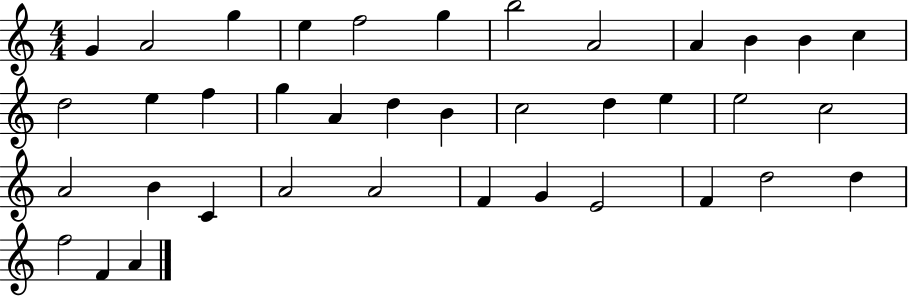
{
  \clef treble
  \numericTimeSignature
  \time 4/4
  \key c \major
  g'4 a'2 g''4 | e''4 f''2 g''4 | b''2 a'2 | a'4 b'4 b'4 c''4 | \break d''2 e''4 f''4 | g''4 a'4 d''4 b'4 | c''2 d''4 e''4 | e''2 c''2 | \break a'2 b'4 c'4 | a'2 a'2 | f'4 g'4 e'2 | f'4 d''2 d''4 | \break f''2 f'4 a'4 | \bar "|."
}